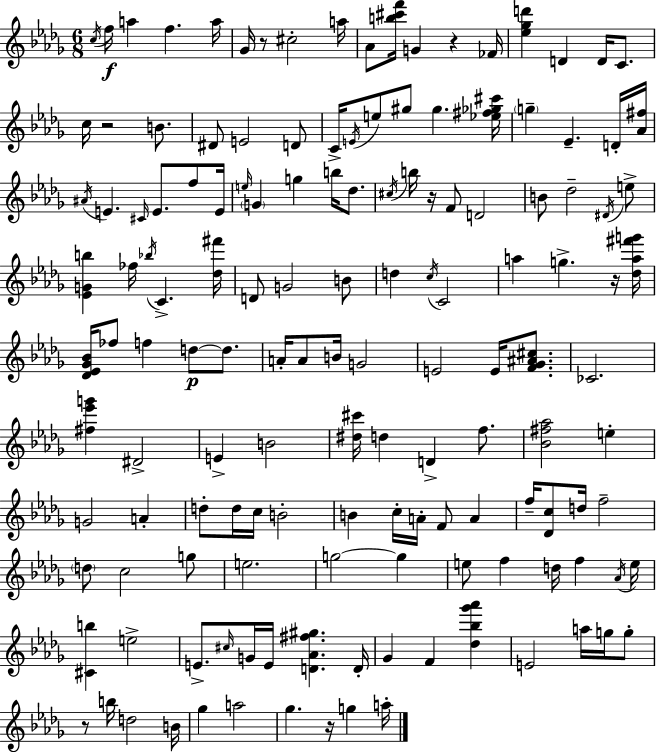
{
  \clef treble
  \numericTimeSignature
  \time 6/8
  \key bes \minor
  \acciaccatura { c''16 }\f f''16 a''4 f''4. a''16 | ges'16 r8 cis''2-. a''16 | aes'8 <b'' cis''' f'''>16 g'4 r4 fes'16 | <ees'' ges'' d'''>4 d'4 d'16 c'8. | \break c''16 r2 b'8. | dis'8 e'2 d'8 | c'16-> \acciaccatura { e'16 } e''8 gis''8 gis''4. <ees'' fis'' ges'' cis'''>16 | \parenthesize g''4-- ees'4.-- d'16-. <aes' fis''>16 | \break \acciaccatura { ais'16 } e'4. \grace { cis'16 } e'8. f''8 e'16 | \grace { e''16 } \parenthesize g'4 g''4 b''16 des''8. | \acciaccatura { cis''16 } b''16 r16 f'8 d'2 | b'8 des''2-- \acciaccatura { dis'16 } e''8-> | \break <ees' g' b''>4 fes''16 \acciaccatura { bes''16 } c'4.-> <des'' fis'''>16 | d'8 g'2 b'8 | d''4 \acciaccatura { c''16 } c'2 | a''4 g''4.-> r16 <des'' a'' fis''' g'''>16 | \break <des' ees' ges' bes'>16 fes''8 f''4 d''8~\p d''8. | a'16-. a'8 b'16 g'2 | e'2 e'16 <f' ges' ais' cis''>8. | ces'2. | \break <fis'' ees''' g'''>4 dis'2-> | e'4-> b'2 | <dis'' cis'''>16 d''4 d'4-> f''8. | <bes' fis'' aes''>2 e''4-. | \break g'2 a'4-. | d''8-. d''16 c''16 b'2-. | b'4 c''16-. a'16-. f'8 a'4 | f''16-- <des' c''>8 d''16 f''2-- | \break \parenthesize d''8 c''2 g''8 | e''2. | g''2~ g''4 | e''8 f''4 d''16 f''4 \acciaccatura { aes'16 } e''16 | \break <cis' b''>4 e''2-> | e'8.-> \grace { cis''16 } g'16 e'16 <d' aes' fis'' gis''>4. d'16-. | ges'4 f'4 <des'' bes'' ges''' aes'''>4 | e'2 a''16 g''16 g''8-. | \break r8 b''16 d''2 b'16 | ges''4 a''2 | ges''4. r16 g''4 a''16-. | \bar "|."
}